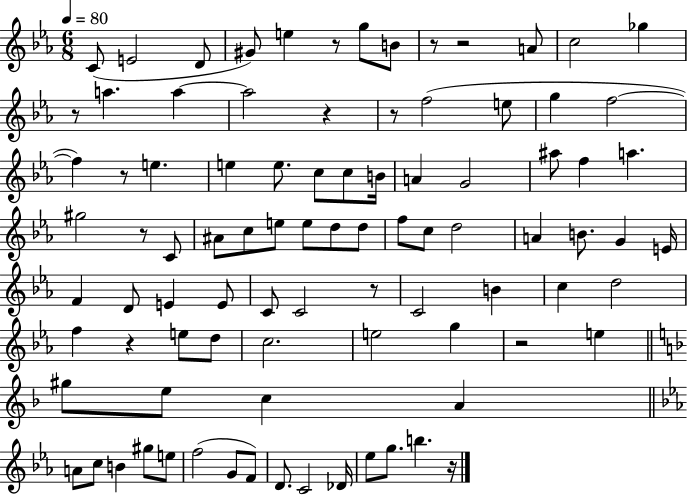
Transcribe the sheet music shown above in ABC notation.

X:1
T:
M:6/8
L:1/8
Q:1/4=80
K:Eb
(C =E4 D | ^G) =e2 z =g =B | z z4 =A | c4 _g2 |
z =a3 =a2- | =a4 z2 | z (f4 =e | g2 f4- |
f2) z =e3 | =e2 =e3/2 c c =B/2 | =A2 G4 | ^a f2 =a3 |
^g4 z C | ^A c =e =e d d | f c d4 | =A2 =B3/2 G2 =E/2 |
F2 D =E2 =E | C C4 z | C4 =B2 | c2 d4 |
f2 z2 =e d | c6 | =e4 g2 | z4 =e2 ||
K:F
^g e c2 A2 ||
K:Eb
=A c =B2 ^g =e | (f4 G F) | D3/2 C4 _D/2 | e g3/2 =b3 z/2 |]